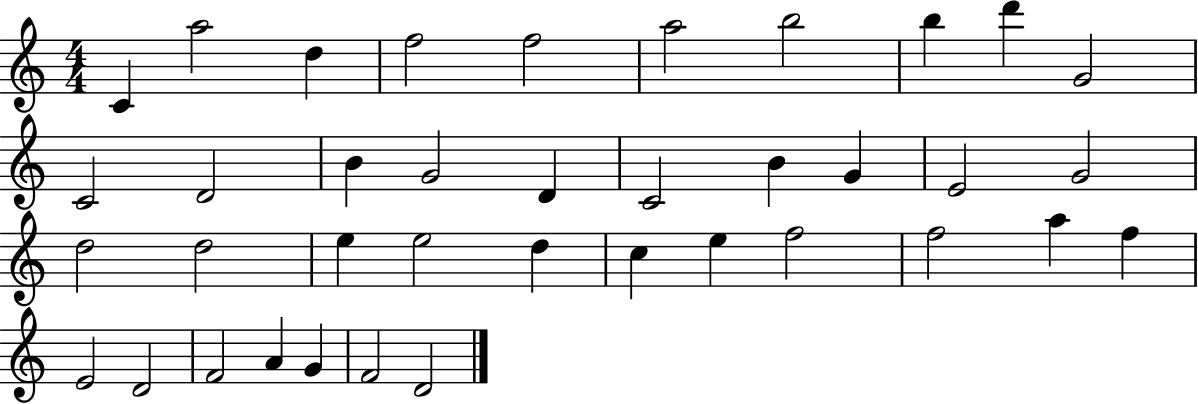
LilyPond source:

{
  \clef treble
  \numericTimeSignature
  \time 4/4
  \key c \major
  c'4 a''2 d''4 | f''2 f''2 | a''2 b''2 | b''4 d'''4 g'2 | \break c'2 d'2 | b'4 g'2 d'4 | c'2 b'4 g'4 | e'2 g'2 | \break d''2 d''2 | e''4 e''2 d''4 | c''4 e''4 f''2 | f''2 a''4 f''4 | \break e'2 d'2 | f'2 a'4 g'4 | f'2 d'2 | \bar "|."
}